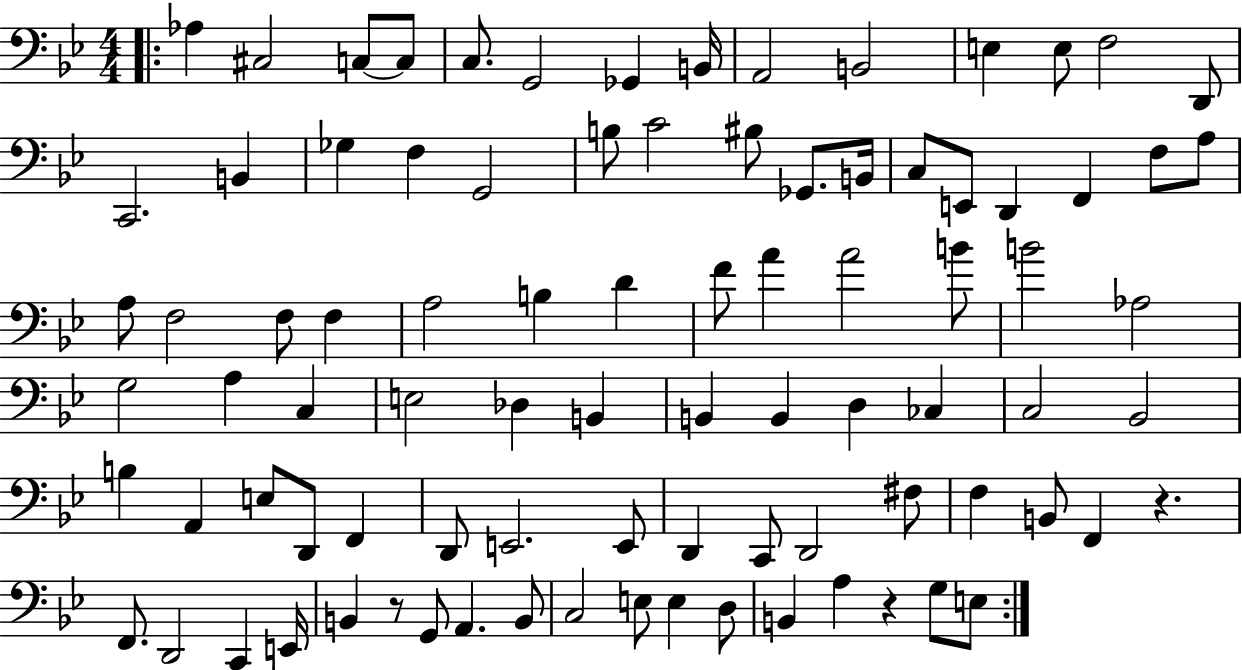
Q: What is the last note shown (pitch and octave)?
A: E3